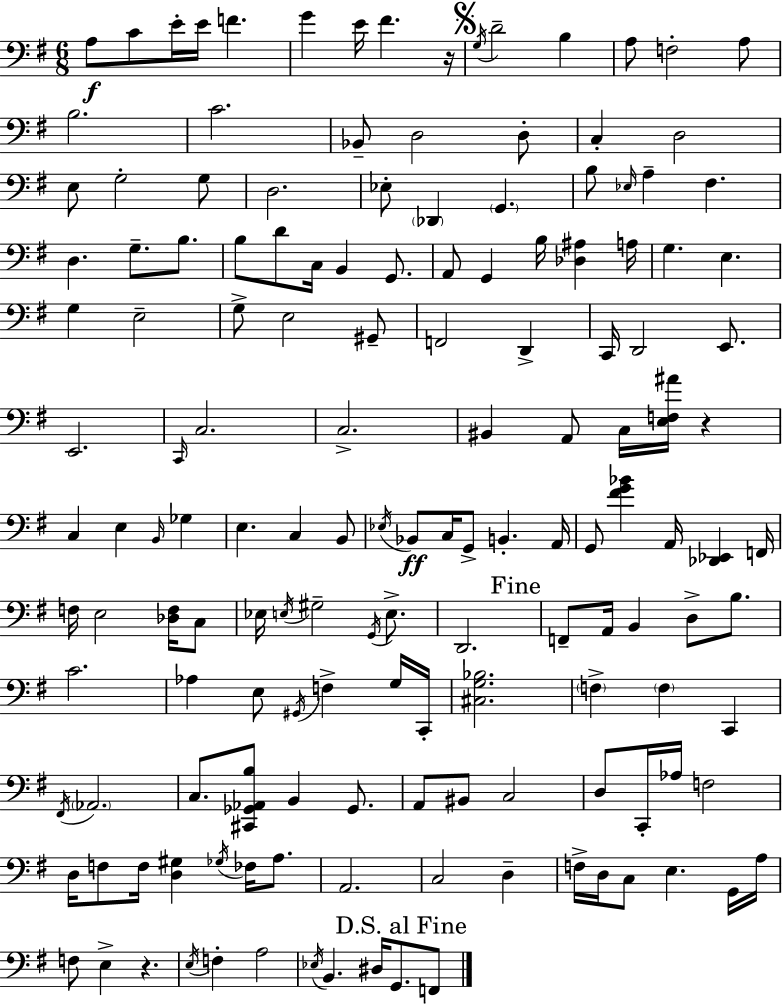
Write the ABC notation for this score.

X:1
T:
M:6/8
L:1/8
K:Em clef=bass
!f!A, C .E/2 E/2 =F3 | G2 E/2 F3 z/2 !segno!| {/G,/2} !tenuto!D4 B,2 | A, .=F,4 A, |
B,6 | C6 | !tenuto!_B,, D,4 .D, | .C,2 D,4 |
E, .G,4 G, | D,6 | ._E, _D,,2 G,,3 | B, {_E,/2} !tenuto!A,2 F,3 |
D,3 !tenuto!G,3/2 B,3/2 | B, D C,/2 B,,2 G,,3/2 | A,, G,,2 B,/2 [_D,^A,]2 =A,/2 | G,3 E,3 |
G,2 !tenuto!E,4 | !accent!G, E,4 !tenuto!^G,, | =F,,4 !accent!D,,2 | C,,/2 D,,4 E,,3/2 |
E,,6 | {C,,/2} C,6 | !accent!C,6 | ^B,,2 A,, C,/2 [E,=F,^A]/2 z2 |
C,2 E,2 {B,,/2} _G,2 | E,3 C,2 B,, | {/_E,/2} !ff!_B,, C,/2 !accent!G,, .=B,,3 A,,/2 | G,, [FG_B]2 A,,/2 [_D,,_E,,]2 =F,,/2 |
=F,/2 E,4 [_D,=F,]/2 C, | _E,/2 {/=E,/2} !tenuto!^G,4 {/=G,,/2} !accent!=E,3/2 | D,,6 "^Fine"| !tenuto!=F,, A,,/2 B,,2 !accent!D, B,3/2 |
C6 | _A,2 E, {/^G,,/2} !accent!=F,2 =G,/2 .C,,/2 | [^C,G,_B,]6 | !accent!=F,2 =F,2 C,,2 |
{/F,,/2} _A,,6 | C,3/2 [^C,,_G,,_A,,B,] B,,2 _G,,3/2 | A,, ^B,, C,4 | D, .C,,/2 _A,/2 =F,4 |
D,/2 =F, =F,/2 [D,^G,]2 {/_G,/2} _F,/2 A,3/2 | A,,6 | C,4 !tenuto!D,2 | !accent!=F,/2 D,/2 C, E,3 G,,/2 A,/2 |
=F, !accent!E,2 z3 | {/E,/2} .=F,2 A,4 | {/_E,/2} B,,3 ^D,/2 G,,3/2 =F,, "^D.S. al Fine"|]